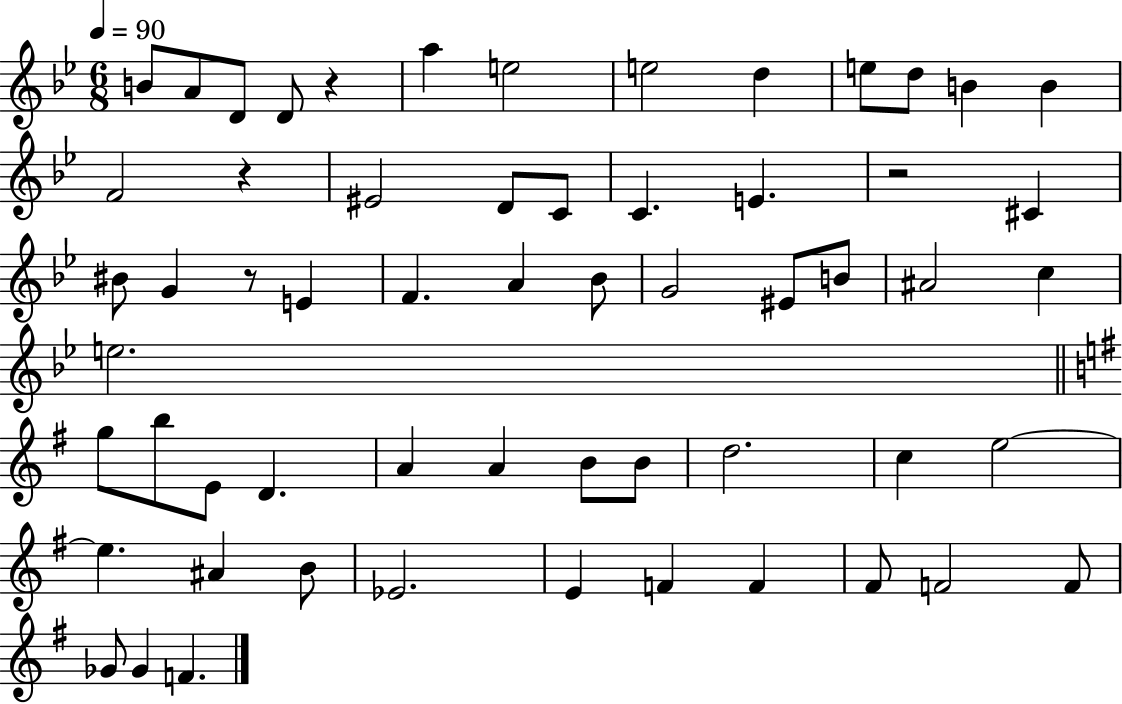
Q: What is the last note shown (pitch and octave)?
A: F4